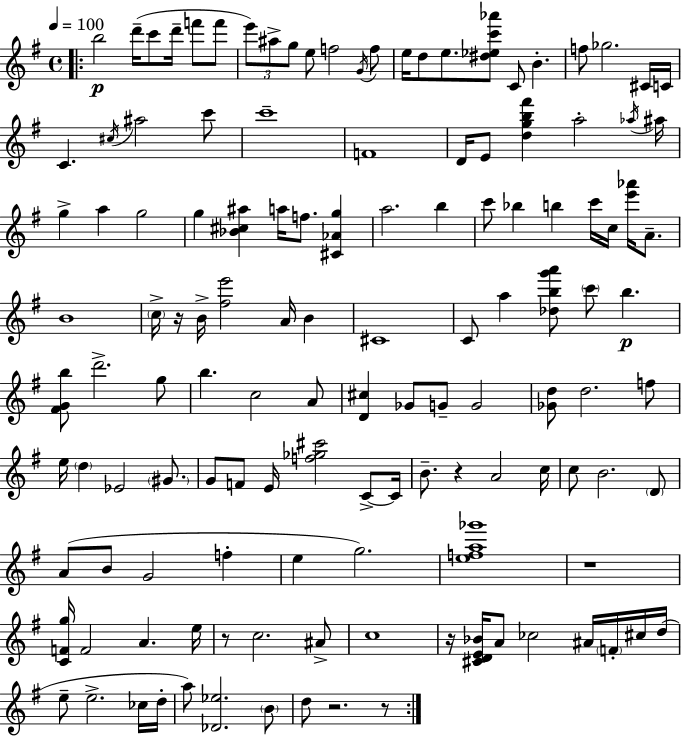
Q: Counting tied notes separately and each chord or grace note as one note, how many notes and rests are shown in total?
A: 129